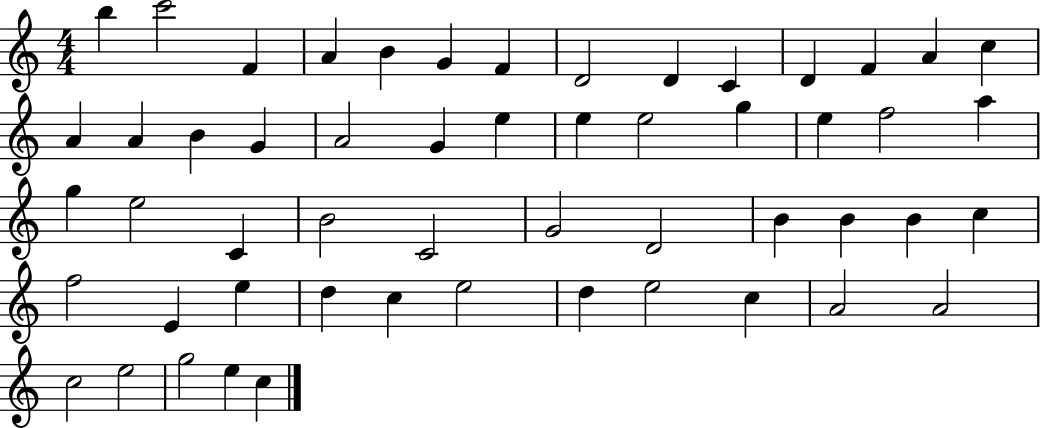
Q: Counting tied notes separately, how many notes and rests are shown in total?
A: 54